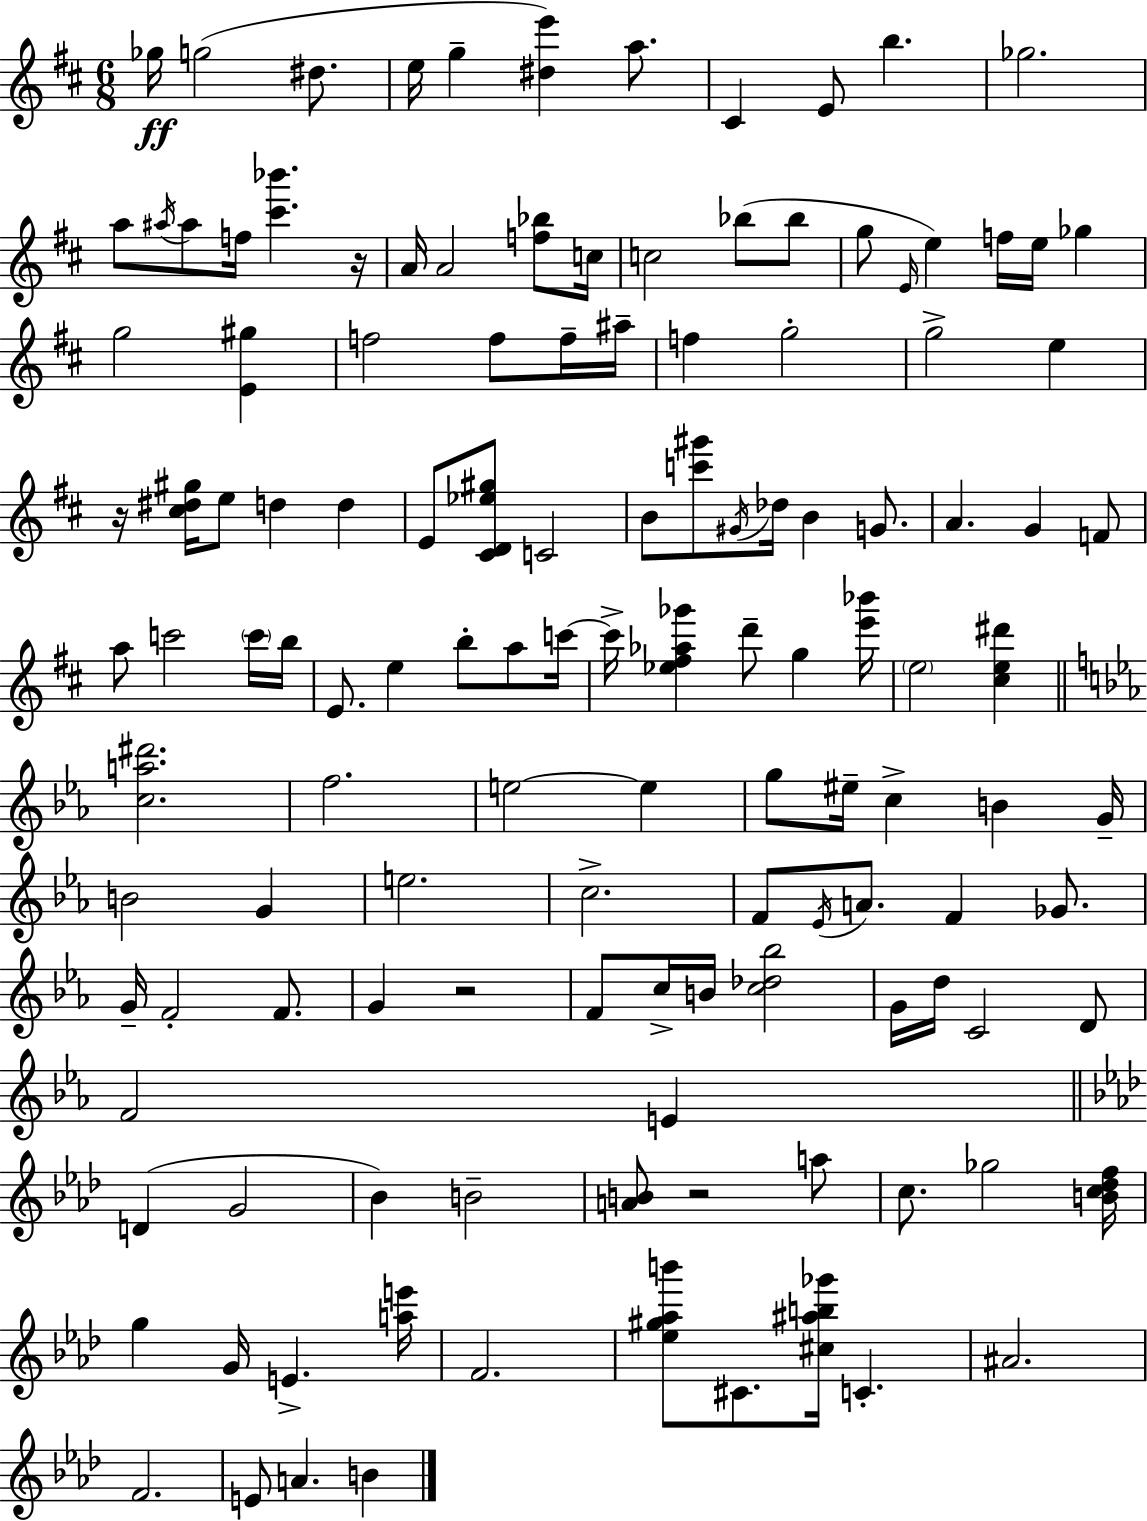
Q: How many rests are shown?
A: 4